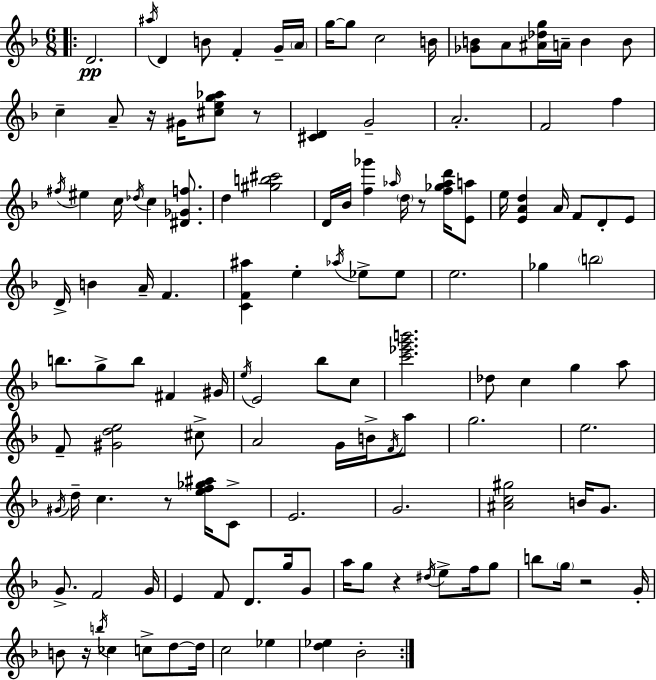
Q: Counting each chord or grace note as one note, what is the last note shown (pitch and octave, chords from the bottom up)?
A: Bb4